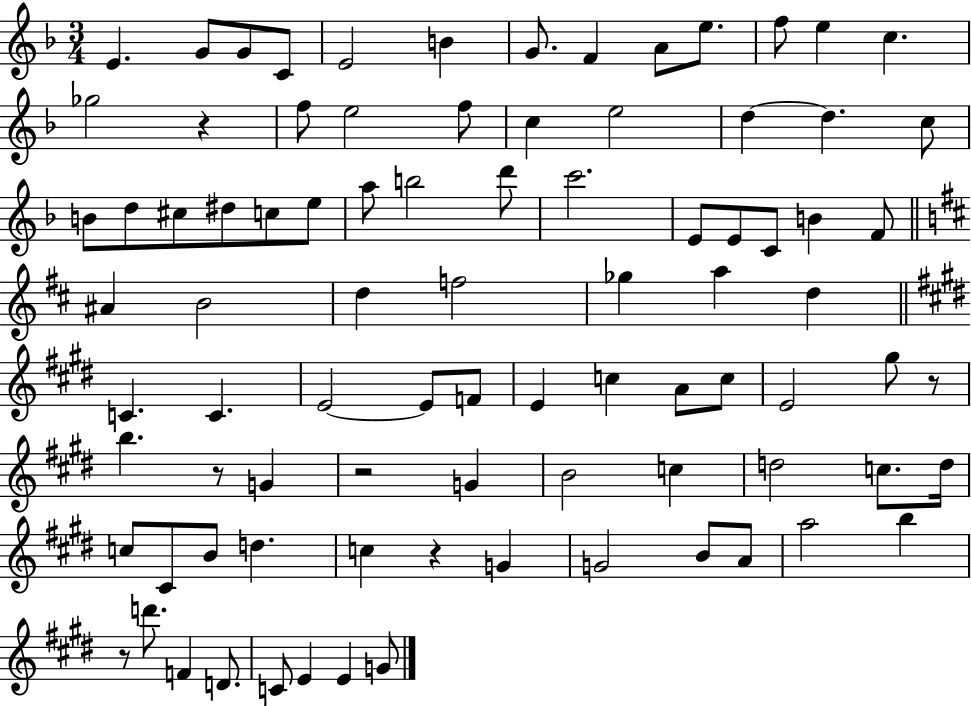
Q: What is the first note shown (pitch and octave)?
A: E4